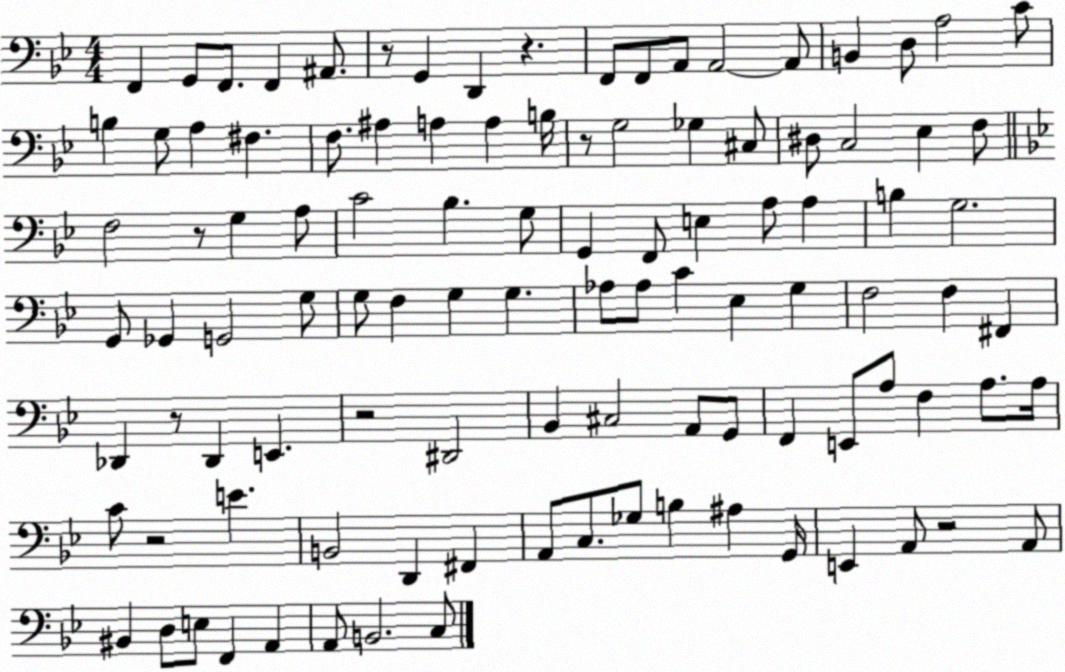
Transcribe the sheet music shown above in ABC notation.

X:1
T:
M:4/4
L:1/8
K:Bb clef=bass
F,,2 G,, F,,3/2 F,,2 ^A,,3/2 | z G,,2 D,,2 z3 | F,, F,, A,, A,,4- A,, | =B,,2 D, A,4 C |
=B,2 G, A,2 ^F,3 | F,3/2 ^A,2 =A,2 =A,2 =B,/2 | z G,4 _G,2 ^C, | ^D, C,4 E,2 F, ||
K:Bb clef=bass
F,4 z G,2 A, | C4 B,3 G, | G,,2 F,, =E,2 A, A,2 | =B,2 G,6 |
G,, _G,,2 =G,,4 =G, | G, F,2 G,2 G,3 | _A, _A, C2 E,2 G,2 | F,4 F,2 ^F,,2 |
_D,,2 z _D,,2 =E,,3 | z4 ^D,,4 | B,,2 ^C,4 A,, G,, | F,,2 =E,, A, F,2 A,3/2 A,/2 |
C z4 =E3 | =B,,4 D,,2 ^F,,2 | A,, C,3/2 _G, =B,2 ^A,2 =G,,/2 | =E,,2 A,, z4 A,, |
^B,,2 D, =E, F,,2 A,,2 | A,, =B,,6 C, |]